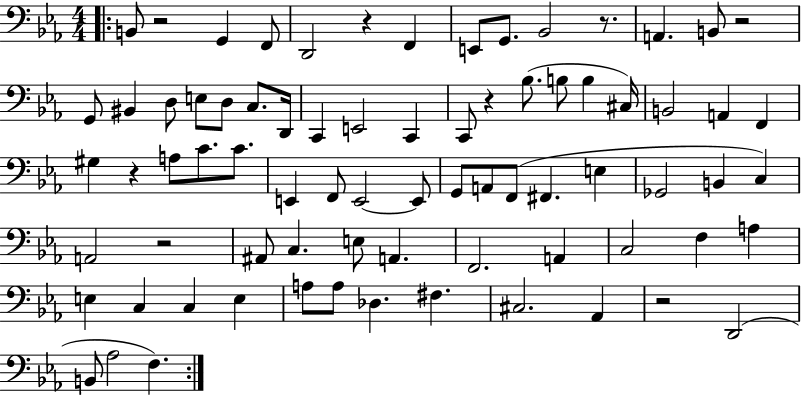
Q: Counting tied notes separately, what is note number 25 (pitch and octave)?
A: C#3